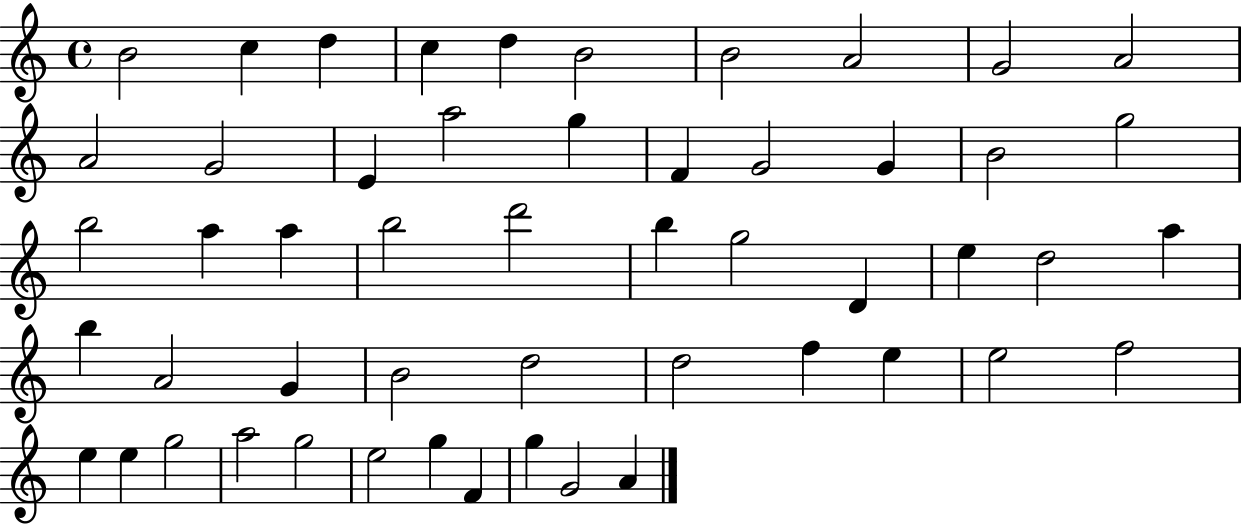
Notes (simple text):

B4/h C5/q D5/q C5/q D5/q B4/h B4/h A4/h G4/h A4/h A4/h G4/h E4/q A5/h G5/q F4/q G4/h G4/q B4/h G5/h B5/h A5/q A5/q B5/h D6/h B5/q G5/h D4/q E5/q D5/h A5/q B5/q A4/h G4/q B4/h D5/h D5/h F5/q E5/q E5/h F5/h E5/q E5/q G5/h A5/h G5/h E5/h G5/q F4/q G5/q G4/h A4/q